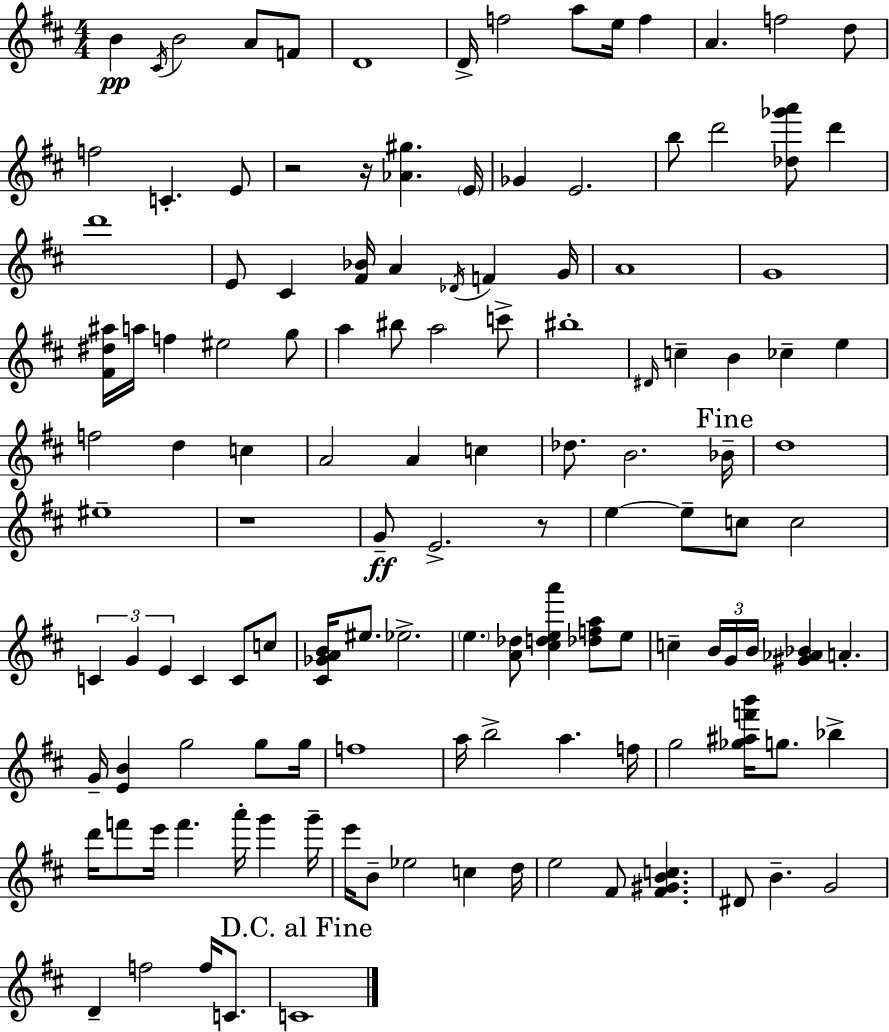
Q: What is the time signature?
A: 4/4